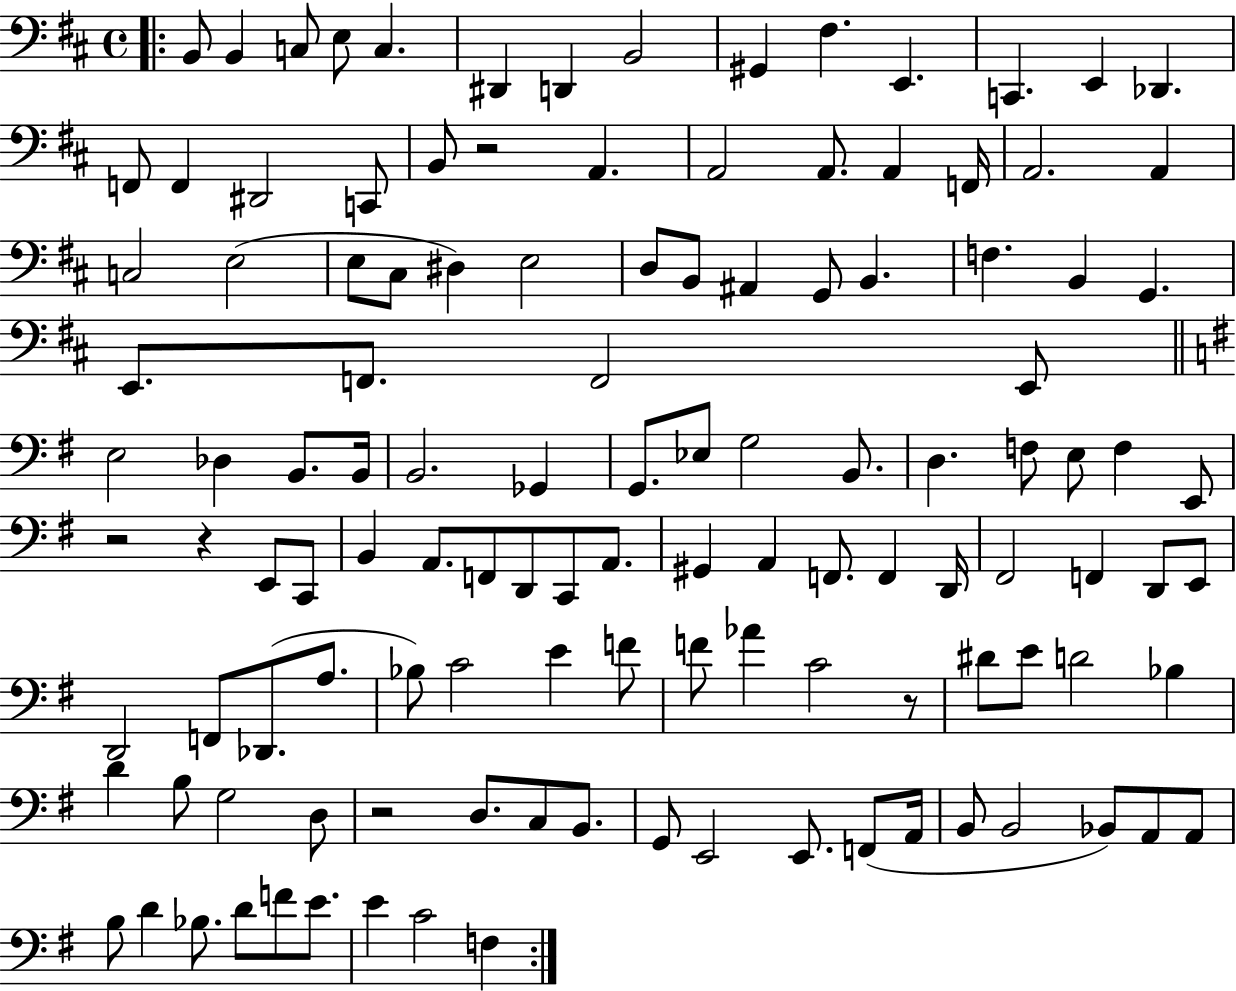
X:1
T:
M:C
L:1/8
K:D clef=bass
|: B,, B,,2 =C, E, =C,3 | ^D,,2 =D,,2 B,,4 | ^G,,2 F,3 E,,3 | =C,,3 E,,2 _D,,3 |
=F,, =F,,2 ^D,,4 =C,, | B,, z4 A,,3 | A,,4 A,,3/2 A,,2 =F,,/2 | A,,6 A,,2 |
=C,4 (E,4 | E, C, ^D,2) E,4 | D, B,, ^A,,2 G,, B,,3 | =F,3 B,,2 G,,3 |
E,,3/2 =F,,3/2 =F,,4 E,, ||
K:G clef=bass
E,4 _D,2 B,,3/2 B,,/2 | B,,6 _G,,2 | G,,3/2 _E, G,4 B,,3/2 | D,3 =F, E, =F,2 E,, |
z4 z2 E,, C,, | B,,2 A,,3/2 =F,, D,, C,, A,,3/2 | ^G,,2 A,,2 =F,,3/2 =F,,2 D,,/2 | F,,4 =F,,2 D,, E,, |
D,,4 =F,, (_D,,3/2 A,3/2 | _B,) C4 E2 =F | =F _A2 C4 z | ^D E =D4 _B,2 |
D2 B, G,4 D, | z4 D,3/2 C, B,,3/2 | G,, E,,4 E,,3/2 (=F,, A,,/2 | B,, B,,4 _B,,) A,, A,, |
B, D2 _B,3/2 D =F E3/2 | E2 C4 =F,2 :|